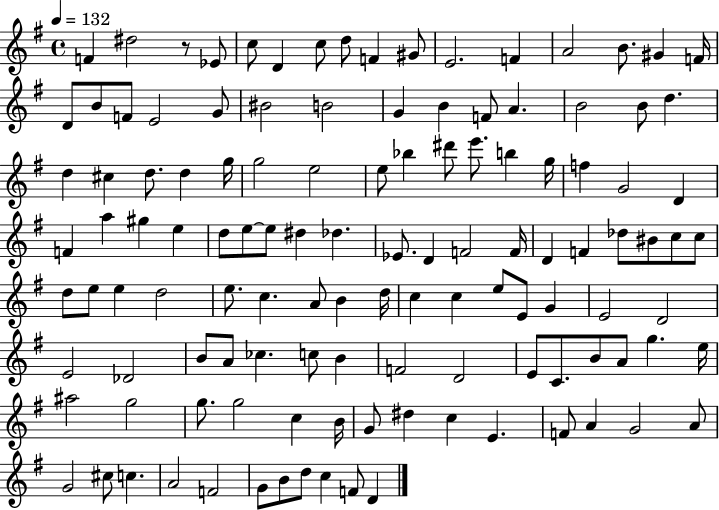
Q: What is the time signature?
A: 4/4